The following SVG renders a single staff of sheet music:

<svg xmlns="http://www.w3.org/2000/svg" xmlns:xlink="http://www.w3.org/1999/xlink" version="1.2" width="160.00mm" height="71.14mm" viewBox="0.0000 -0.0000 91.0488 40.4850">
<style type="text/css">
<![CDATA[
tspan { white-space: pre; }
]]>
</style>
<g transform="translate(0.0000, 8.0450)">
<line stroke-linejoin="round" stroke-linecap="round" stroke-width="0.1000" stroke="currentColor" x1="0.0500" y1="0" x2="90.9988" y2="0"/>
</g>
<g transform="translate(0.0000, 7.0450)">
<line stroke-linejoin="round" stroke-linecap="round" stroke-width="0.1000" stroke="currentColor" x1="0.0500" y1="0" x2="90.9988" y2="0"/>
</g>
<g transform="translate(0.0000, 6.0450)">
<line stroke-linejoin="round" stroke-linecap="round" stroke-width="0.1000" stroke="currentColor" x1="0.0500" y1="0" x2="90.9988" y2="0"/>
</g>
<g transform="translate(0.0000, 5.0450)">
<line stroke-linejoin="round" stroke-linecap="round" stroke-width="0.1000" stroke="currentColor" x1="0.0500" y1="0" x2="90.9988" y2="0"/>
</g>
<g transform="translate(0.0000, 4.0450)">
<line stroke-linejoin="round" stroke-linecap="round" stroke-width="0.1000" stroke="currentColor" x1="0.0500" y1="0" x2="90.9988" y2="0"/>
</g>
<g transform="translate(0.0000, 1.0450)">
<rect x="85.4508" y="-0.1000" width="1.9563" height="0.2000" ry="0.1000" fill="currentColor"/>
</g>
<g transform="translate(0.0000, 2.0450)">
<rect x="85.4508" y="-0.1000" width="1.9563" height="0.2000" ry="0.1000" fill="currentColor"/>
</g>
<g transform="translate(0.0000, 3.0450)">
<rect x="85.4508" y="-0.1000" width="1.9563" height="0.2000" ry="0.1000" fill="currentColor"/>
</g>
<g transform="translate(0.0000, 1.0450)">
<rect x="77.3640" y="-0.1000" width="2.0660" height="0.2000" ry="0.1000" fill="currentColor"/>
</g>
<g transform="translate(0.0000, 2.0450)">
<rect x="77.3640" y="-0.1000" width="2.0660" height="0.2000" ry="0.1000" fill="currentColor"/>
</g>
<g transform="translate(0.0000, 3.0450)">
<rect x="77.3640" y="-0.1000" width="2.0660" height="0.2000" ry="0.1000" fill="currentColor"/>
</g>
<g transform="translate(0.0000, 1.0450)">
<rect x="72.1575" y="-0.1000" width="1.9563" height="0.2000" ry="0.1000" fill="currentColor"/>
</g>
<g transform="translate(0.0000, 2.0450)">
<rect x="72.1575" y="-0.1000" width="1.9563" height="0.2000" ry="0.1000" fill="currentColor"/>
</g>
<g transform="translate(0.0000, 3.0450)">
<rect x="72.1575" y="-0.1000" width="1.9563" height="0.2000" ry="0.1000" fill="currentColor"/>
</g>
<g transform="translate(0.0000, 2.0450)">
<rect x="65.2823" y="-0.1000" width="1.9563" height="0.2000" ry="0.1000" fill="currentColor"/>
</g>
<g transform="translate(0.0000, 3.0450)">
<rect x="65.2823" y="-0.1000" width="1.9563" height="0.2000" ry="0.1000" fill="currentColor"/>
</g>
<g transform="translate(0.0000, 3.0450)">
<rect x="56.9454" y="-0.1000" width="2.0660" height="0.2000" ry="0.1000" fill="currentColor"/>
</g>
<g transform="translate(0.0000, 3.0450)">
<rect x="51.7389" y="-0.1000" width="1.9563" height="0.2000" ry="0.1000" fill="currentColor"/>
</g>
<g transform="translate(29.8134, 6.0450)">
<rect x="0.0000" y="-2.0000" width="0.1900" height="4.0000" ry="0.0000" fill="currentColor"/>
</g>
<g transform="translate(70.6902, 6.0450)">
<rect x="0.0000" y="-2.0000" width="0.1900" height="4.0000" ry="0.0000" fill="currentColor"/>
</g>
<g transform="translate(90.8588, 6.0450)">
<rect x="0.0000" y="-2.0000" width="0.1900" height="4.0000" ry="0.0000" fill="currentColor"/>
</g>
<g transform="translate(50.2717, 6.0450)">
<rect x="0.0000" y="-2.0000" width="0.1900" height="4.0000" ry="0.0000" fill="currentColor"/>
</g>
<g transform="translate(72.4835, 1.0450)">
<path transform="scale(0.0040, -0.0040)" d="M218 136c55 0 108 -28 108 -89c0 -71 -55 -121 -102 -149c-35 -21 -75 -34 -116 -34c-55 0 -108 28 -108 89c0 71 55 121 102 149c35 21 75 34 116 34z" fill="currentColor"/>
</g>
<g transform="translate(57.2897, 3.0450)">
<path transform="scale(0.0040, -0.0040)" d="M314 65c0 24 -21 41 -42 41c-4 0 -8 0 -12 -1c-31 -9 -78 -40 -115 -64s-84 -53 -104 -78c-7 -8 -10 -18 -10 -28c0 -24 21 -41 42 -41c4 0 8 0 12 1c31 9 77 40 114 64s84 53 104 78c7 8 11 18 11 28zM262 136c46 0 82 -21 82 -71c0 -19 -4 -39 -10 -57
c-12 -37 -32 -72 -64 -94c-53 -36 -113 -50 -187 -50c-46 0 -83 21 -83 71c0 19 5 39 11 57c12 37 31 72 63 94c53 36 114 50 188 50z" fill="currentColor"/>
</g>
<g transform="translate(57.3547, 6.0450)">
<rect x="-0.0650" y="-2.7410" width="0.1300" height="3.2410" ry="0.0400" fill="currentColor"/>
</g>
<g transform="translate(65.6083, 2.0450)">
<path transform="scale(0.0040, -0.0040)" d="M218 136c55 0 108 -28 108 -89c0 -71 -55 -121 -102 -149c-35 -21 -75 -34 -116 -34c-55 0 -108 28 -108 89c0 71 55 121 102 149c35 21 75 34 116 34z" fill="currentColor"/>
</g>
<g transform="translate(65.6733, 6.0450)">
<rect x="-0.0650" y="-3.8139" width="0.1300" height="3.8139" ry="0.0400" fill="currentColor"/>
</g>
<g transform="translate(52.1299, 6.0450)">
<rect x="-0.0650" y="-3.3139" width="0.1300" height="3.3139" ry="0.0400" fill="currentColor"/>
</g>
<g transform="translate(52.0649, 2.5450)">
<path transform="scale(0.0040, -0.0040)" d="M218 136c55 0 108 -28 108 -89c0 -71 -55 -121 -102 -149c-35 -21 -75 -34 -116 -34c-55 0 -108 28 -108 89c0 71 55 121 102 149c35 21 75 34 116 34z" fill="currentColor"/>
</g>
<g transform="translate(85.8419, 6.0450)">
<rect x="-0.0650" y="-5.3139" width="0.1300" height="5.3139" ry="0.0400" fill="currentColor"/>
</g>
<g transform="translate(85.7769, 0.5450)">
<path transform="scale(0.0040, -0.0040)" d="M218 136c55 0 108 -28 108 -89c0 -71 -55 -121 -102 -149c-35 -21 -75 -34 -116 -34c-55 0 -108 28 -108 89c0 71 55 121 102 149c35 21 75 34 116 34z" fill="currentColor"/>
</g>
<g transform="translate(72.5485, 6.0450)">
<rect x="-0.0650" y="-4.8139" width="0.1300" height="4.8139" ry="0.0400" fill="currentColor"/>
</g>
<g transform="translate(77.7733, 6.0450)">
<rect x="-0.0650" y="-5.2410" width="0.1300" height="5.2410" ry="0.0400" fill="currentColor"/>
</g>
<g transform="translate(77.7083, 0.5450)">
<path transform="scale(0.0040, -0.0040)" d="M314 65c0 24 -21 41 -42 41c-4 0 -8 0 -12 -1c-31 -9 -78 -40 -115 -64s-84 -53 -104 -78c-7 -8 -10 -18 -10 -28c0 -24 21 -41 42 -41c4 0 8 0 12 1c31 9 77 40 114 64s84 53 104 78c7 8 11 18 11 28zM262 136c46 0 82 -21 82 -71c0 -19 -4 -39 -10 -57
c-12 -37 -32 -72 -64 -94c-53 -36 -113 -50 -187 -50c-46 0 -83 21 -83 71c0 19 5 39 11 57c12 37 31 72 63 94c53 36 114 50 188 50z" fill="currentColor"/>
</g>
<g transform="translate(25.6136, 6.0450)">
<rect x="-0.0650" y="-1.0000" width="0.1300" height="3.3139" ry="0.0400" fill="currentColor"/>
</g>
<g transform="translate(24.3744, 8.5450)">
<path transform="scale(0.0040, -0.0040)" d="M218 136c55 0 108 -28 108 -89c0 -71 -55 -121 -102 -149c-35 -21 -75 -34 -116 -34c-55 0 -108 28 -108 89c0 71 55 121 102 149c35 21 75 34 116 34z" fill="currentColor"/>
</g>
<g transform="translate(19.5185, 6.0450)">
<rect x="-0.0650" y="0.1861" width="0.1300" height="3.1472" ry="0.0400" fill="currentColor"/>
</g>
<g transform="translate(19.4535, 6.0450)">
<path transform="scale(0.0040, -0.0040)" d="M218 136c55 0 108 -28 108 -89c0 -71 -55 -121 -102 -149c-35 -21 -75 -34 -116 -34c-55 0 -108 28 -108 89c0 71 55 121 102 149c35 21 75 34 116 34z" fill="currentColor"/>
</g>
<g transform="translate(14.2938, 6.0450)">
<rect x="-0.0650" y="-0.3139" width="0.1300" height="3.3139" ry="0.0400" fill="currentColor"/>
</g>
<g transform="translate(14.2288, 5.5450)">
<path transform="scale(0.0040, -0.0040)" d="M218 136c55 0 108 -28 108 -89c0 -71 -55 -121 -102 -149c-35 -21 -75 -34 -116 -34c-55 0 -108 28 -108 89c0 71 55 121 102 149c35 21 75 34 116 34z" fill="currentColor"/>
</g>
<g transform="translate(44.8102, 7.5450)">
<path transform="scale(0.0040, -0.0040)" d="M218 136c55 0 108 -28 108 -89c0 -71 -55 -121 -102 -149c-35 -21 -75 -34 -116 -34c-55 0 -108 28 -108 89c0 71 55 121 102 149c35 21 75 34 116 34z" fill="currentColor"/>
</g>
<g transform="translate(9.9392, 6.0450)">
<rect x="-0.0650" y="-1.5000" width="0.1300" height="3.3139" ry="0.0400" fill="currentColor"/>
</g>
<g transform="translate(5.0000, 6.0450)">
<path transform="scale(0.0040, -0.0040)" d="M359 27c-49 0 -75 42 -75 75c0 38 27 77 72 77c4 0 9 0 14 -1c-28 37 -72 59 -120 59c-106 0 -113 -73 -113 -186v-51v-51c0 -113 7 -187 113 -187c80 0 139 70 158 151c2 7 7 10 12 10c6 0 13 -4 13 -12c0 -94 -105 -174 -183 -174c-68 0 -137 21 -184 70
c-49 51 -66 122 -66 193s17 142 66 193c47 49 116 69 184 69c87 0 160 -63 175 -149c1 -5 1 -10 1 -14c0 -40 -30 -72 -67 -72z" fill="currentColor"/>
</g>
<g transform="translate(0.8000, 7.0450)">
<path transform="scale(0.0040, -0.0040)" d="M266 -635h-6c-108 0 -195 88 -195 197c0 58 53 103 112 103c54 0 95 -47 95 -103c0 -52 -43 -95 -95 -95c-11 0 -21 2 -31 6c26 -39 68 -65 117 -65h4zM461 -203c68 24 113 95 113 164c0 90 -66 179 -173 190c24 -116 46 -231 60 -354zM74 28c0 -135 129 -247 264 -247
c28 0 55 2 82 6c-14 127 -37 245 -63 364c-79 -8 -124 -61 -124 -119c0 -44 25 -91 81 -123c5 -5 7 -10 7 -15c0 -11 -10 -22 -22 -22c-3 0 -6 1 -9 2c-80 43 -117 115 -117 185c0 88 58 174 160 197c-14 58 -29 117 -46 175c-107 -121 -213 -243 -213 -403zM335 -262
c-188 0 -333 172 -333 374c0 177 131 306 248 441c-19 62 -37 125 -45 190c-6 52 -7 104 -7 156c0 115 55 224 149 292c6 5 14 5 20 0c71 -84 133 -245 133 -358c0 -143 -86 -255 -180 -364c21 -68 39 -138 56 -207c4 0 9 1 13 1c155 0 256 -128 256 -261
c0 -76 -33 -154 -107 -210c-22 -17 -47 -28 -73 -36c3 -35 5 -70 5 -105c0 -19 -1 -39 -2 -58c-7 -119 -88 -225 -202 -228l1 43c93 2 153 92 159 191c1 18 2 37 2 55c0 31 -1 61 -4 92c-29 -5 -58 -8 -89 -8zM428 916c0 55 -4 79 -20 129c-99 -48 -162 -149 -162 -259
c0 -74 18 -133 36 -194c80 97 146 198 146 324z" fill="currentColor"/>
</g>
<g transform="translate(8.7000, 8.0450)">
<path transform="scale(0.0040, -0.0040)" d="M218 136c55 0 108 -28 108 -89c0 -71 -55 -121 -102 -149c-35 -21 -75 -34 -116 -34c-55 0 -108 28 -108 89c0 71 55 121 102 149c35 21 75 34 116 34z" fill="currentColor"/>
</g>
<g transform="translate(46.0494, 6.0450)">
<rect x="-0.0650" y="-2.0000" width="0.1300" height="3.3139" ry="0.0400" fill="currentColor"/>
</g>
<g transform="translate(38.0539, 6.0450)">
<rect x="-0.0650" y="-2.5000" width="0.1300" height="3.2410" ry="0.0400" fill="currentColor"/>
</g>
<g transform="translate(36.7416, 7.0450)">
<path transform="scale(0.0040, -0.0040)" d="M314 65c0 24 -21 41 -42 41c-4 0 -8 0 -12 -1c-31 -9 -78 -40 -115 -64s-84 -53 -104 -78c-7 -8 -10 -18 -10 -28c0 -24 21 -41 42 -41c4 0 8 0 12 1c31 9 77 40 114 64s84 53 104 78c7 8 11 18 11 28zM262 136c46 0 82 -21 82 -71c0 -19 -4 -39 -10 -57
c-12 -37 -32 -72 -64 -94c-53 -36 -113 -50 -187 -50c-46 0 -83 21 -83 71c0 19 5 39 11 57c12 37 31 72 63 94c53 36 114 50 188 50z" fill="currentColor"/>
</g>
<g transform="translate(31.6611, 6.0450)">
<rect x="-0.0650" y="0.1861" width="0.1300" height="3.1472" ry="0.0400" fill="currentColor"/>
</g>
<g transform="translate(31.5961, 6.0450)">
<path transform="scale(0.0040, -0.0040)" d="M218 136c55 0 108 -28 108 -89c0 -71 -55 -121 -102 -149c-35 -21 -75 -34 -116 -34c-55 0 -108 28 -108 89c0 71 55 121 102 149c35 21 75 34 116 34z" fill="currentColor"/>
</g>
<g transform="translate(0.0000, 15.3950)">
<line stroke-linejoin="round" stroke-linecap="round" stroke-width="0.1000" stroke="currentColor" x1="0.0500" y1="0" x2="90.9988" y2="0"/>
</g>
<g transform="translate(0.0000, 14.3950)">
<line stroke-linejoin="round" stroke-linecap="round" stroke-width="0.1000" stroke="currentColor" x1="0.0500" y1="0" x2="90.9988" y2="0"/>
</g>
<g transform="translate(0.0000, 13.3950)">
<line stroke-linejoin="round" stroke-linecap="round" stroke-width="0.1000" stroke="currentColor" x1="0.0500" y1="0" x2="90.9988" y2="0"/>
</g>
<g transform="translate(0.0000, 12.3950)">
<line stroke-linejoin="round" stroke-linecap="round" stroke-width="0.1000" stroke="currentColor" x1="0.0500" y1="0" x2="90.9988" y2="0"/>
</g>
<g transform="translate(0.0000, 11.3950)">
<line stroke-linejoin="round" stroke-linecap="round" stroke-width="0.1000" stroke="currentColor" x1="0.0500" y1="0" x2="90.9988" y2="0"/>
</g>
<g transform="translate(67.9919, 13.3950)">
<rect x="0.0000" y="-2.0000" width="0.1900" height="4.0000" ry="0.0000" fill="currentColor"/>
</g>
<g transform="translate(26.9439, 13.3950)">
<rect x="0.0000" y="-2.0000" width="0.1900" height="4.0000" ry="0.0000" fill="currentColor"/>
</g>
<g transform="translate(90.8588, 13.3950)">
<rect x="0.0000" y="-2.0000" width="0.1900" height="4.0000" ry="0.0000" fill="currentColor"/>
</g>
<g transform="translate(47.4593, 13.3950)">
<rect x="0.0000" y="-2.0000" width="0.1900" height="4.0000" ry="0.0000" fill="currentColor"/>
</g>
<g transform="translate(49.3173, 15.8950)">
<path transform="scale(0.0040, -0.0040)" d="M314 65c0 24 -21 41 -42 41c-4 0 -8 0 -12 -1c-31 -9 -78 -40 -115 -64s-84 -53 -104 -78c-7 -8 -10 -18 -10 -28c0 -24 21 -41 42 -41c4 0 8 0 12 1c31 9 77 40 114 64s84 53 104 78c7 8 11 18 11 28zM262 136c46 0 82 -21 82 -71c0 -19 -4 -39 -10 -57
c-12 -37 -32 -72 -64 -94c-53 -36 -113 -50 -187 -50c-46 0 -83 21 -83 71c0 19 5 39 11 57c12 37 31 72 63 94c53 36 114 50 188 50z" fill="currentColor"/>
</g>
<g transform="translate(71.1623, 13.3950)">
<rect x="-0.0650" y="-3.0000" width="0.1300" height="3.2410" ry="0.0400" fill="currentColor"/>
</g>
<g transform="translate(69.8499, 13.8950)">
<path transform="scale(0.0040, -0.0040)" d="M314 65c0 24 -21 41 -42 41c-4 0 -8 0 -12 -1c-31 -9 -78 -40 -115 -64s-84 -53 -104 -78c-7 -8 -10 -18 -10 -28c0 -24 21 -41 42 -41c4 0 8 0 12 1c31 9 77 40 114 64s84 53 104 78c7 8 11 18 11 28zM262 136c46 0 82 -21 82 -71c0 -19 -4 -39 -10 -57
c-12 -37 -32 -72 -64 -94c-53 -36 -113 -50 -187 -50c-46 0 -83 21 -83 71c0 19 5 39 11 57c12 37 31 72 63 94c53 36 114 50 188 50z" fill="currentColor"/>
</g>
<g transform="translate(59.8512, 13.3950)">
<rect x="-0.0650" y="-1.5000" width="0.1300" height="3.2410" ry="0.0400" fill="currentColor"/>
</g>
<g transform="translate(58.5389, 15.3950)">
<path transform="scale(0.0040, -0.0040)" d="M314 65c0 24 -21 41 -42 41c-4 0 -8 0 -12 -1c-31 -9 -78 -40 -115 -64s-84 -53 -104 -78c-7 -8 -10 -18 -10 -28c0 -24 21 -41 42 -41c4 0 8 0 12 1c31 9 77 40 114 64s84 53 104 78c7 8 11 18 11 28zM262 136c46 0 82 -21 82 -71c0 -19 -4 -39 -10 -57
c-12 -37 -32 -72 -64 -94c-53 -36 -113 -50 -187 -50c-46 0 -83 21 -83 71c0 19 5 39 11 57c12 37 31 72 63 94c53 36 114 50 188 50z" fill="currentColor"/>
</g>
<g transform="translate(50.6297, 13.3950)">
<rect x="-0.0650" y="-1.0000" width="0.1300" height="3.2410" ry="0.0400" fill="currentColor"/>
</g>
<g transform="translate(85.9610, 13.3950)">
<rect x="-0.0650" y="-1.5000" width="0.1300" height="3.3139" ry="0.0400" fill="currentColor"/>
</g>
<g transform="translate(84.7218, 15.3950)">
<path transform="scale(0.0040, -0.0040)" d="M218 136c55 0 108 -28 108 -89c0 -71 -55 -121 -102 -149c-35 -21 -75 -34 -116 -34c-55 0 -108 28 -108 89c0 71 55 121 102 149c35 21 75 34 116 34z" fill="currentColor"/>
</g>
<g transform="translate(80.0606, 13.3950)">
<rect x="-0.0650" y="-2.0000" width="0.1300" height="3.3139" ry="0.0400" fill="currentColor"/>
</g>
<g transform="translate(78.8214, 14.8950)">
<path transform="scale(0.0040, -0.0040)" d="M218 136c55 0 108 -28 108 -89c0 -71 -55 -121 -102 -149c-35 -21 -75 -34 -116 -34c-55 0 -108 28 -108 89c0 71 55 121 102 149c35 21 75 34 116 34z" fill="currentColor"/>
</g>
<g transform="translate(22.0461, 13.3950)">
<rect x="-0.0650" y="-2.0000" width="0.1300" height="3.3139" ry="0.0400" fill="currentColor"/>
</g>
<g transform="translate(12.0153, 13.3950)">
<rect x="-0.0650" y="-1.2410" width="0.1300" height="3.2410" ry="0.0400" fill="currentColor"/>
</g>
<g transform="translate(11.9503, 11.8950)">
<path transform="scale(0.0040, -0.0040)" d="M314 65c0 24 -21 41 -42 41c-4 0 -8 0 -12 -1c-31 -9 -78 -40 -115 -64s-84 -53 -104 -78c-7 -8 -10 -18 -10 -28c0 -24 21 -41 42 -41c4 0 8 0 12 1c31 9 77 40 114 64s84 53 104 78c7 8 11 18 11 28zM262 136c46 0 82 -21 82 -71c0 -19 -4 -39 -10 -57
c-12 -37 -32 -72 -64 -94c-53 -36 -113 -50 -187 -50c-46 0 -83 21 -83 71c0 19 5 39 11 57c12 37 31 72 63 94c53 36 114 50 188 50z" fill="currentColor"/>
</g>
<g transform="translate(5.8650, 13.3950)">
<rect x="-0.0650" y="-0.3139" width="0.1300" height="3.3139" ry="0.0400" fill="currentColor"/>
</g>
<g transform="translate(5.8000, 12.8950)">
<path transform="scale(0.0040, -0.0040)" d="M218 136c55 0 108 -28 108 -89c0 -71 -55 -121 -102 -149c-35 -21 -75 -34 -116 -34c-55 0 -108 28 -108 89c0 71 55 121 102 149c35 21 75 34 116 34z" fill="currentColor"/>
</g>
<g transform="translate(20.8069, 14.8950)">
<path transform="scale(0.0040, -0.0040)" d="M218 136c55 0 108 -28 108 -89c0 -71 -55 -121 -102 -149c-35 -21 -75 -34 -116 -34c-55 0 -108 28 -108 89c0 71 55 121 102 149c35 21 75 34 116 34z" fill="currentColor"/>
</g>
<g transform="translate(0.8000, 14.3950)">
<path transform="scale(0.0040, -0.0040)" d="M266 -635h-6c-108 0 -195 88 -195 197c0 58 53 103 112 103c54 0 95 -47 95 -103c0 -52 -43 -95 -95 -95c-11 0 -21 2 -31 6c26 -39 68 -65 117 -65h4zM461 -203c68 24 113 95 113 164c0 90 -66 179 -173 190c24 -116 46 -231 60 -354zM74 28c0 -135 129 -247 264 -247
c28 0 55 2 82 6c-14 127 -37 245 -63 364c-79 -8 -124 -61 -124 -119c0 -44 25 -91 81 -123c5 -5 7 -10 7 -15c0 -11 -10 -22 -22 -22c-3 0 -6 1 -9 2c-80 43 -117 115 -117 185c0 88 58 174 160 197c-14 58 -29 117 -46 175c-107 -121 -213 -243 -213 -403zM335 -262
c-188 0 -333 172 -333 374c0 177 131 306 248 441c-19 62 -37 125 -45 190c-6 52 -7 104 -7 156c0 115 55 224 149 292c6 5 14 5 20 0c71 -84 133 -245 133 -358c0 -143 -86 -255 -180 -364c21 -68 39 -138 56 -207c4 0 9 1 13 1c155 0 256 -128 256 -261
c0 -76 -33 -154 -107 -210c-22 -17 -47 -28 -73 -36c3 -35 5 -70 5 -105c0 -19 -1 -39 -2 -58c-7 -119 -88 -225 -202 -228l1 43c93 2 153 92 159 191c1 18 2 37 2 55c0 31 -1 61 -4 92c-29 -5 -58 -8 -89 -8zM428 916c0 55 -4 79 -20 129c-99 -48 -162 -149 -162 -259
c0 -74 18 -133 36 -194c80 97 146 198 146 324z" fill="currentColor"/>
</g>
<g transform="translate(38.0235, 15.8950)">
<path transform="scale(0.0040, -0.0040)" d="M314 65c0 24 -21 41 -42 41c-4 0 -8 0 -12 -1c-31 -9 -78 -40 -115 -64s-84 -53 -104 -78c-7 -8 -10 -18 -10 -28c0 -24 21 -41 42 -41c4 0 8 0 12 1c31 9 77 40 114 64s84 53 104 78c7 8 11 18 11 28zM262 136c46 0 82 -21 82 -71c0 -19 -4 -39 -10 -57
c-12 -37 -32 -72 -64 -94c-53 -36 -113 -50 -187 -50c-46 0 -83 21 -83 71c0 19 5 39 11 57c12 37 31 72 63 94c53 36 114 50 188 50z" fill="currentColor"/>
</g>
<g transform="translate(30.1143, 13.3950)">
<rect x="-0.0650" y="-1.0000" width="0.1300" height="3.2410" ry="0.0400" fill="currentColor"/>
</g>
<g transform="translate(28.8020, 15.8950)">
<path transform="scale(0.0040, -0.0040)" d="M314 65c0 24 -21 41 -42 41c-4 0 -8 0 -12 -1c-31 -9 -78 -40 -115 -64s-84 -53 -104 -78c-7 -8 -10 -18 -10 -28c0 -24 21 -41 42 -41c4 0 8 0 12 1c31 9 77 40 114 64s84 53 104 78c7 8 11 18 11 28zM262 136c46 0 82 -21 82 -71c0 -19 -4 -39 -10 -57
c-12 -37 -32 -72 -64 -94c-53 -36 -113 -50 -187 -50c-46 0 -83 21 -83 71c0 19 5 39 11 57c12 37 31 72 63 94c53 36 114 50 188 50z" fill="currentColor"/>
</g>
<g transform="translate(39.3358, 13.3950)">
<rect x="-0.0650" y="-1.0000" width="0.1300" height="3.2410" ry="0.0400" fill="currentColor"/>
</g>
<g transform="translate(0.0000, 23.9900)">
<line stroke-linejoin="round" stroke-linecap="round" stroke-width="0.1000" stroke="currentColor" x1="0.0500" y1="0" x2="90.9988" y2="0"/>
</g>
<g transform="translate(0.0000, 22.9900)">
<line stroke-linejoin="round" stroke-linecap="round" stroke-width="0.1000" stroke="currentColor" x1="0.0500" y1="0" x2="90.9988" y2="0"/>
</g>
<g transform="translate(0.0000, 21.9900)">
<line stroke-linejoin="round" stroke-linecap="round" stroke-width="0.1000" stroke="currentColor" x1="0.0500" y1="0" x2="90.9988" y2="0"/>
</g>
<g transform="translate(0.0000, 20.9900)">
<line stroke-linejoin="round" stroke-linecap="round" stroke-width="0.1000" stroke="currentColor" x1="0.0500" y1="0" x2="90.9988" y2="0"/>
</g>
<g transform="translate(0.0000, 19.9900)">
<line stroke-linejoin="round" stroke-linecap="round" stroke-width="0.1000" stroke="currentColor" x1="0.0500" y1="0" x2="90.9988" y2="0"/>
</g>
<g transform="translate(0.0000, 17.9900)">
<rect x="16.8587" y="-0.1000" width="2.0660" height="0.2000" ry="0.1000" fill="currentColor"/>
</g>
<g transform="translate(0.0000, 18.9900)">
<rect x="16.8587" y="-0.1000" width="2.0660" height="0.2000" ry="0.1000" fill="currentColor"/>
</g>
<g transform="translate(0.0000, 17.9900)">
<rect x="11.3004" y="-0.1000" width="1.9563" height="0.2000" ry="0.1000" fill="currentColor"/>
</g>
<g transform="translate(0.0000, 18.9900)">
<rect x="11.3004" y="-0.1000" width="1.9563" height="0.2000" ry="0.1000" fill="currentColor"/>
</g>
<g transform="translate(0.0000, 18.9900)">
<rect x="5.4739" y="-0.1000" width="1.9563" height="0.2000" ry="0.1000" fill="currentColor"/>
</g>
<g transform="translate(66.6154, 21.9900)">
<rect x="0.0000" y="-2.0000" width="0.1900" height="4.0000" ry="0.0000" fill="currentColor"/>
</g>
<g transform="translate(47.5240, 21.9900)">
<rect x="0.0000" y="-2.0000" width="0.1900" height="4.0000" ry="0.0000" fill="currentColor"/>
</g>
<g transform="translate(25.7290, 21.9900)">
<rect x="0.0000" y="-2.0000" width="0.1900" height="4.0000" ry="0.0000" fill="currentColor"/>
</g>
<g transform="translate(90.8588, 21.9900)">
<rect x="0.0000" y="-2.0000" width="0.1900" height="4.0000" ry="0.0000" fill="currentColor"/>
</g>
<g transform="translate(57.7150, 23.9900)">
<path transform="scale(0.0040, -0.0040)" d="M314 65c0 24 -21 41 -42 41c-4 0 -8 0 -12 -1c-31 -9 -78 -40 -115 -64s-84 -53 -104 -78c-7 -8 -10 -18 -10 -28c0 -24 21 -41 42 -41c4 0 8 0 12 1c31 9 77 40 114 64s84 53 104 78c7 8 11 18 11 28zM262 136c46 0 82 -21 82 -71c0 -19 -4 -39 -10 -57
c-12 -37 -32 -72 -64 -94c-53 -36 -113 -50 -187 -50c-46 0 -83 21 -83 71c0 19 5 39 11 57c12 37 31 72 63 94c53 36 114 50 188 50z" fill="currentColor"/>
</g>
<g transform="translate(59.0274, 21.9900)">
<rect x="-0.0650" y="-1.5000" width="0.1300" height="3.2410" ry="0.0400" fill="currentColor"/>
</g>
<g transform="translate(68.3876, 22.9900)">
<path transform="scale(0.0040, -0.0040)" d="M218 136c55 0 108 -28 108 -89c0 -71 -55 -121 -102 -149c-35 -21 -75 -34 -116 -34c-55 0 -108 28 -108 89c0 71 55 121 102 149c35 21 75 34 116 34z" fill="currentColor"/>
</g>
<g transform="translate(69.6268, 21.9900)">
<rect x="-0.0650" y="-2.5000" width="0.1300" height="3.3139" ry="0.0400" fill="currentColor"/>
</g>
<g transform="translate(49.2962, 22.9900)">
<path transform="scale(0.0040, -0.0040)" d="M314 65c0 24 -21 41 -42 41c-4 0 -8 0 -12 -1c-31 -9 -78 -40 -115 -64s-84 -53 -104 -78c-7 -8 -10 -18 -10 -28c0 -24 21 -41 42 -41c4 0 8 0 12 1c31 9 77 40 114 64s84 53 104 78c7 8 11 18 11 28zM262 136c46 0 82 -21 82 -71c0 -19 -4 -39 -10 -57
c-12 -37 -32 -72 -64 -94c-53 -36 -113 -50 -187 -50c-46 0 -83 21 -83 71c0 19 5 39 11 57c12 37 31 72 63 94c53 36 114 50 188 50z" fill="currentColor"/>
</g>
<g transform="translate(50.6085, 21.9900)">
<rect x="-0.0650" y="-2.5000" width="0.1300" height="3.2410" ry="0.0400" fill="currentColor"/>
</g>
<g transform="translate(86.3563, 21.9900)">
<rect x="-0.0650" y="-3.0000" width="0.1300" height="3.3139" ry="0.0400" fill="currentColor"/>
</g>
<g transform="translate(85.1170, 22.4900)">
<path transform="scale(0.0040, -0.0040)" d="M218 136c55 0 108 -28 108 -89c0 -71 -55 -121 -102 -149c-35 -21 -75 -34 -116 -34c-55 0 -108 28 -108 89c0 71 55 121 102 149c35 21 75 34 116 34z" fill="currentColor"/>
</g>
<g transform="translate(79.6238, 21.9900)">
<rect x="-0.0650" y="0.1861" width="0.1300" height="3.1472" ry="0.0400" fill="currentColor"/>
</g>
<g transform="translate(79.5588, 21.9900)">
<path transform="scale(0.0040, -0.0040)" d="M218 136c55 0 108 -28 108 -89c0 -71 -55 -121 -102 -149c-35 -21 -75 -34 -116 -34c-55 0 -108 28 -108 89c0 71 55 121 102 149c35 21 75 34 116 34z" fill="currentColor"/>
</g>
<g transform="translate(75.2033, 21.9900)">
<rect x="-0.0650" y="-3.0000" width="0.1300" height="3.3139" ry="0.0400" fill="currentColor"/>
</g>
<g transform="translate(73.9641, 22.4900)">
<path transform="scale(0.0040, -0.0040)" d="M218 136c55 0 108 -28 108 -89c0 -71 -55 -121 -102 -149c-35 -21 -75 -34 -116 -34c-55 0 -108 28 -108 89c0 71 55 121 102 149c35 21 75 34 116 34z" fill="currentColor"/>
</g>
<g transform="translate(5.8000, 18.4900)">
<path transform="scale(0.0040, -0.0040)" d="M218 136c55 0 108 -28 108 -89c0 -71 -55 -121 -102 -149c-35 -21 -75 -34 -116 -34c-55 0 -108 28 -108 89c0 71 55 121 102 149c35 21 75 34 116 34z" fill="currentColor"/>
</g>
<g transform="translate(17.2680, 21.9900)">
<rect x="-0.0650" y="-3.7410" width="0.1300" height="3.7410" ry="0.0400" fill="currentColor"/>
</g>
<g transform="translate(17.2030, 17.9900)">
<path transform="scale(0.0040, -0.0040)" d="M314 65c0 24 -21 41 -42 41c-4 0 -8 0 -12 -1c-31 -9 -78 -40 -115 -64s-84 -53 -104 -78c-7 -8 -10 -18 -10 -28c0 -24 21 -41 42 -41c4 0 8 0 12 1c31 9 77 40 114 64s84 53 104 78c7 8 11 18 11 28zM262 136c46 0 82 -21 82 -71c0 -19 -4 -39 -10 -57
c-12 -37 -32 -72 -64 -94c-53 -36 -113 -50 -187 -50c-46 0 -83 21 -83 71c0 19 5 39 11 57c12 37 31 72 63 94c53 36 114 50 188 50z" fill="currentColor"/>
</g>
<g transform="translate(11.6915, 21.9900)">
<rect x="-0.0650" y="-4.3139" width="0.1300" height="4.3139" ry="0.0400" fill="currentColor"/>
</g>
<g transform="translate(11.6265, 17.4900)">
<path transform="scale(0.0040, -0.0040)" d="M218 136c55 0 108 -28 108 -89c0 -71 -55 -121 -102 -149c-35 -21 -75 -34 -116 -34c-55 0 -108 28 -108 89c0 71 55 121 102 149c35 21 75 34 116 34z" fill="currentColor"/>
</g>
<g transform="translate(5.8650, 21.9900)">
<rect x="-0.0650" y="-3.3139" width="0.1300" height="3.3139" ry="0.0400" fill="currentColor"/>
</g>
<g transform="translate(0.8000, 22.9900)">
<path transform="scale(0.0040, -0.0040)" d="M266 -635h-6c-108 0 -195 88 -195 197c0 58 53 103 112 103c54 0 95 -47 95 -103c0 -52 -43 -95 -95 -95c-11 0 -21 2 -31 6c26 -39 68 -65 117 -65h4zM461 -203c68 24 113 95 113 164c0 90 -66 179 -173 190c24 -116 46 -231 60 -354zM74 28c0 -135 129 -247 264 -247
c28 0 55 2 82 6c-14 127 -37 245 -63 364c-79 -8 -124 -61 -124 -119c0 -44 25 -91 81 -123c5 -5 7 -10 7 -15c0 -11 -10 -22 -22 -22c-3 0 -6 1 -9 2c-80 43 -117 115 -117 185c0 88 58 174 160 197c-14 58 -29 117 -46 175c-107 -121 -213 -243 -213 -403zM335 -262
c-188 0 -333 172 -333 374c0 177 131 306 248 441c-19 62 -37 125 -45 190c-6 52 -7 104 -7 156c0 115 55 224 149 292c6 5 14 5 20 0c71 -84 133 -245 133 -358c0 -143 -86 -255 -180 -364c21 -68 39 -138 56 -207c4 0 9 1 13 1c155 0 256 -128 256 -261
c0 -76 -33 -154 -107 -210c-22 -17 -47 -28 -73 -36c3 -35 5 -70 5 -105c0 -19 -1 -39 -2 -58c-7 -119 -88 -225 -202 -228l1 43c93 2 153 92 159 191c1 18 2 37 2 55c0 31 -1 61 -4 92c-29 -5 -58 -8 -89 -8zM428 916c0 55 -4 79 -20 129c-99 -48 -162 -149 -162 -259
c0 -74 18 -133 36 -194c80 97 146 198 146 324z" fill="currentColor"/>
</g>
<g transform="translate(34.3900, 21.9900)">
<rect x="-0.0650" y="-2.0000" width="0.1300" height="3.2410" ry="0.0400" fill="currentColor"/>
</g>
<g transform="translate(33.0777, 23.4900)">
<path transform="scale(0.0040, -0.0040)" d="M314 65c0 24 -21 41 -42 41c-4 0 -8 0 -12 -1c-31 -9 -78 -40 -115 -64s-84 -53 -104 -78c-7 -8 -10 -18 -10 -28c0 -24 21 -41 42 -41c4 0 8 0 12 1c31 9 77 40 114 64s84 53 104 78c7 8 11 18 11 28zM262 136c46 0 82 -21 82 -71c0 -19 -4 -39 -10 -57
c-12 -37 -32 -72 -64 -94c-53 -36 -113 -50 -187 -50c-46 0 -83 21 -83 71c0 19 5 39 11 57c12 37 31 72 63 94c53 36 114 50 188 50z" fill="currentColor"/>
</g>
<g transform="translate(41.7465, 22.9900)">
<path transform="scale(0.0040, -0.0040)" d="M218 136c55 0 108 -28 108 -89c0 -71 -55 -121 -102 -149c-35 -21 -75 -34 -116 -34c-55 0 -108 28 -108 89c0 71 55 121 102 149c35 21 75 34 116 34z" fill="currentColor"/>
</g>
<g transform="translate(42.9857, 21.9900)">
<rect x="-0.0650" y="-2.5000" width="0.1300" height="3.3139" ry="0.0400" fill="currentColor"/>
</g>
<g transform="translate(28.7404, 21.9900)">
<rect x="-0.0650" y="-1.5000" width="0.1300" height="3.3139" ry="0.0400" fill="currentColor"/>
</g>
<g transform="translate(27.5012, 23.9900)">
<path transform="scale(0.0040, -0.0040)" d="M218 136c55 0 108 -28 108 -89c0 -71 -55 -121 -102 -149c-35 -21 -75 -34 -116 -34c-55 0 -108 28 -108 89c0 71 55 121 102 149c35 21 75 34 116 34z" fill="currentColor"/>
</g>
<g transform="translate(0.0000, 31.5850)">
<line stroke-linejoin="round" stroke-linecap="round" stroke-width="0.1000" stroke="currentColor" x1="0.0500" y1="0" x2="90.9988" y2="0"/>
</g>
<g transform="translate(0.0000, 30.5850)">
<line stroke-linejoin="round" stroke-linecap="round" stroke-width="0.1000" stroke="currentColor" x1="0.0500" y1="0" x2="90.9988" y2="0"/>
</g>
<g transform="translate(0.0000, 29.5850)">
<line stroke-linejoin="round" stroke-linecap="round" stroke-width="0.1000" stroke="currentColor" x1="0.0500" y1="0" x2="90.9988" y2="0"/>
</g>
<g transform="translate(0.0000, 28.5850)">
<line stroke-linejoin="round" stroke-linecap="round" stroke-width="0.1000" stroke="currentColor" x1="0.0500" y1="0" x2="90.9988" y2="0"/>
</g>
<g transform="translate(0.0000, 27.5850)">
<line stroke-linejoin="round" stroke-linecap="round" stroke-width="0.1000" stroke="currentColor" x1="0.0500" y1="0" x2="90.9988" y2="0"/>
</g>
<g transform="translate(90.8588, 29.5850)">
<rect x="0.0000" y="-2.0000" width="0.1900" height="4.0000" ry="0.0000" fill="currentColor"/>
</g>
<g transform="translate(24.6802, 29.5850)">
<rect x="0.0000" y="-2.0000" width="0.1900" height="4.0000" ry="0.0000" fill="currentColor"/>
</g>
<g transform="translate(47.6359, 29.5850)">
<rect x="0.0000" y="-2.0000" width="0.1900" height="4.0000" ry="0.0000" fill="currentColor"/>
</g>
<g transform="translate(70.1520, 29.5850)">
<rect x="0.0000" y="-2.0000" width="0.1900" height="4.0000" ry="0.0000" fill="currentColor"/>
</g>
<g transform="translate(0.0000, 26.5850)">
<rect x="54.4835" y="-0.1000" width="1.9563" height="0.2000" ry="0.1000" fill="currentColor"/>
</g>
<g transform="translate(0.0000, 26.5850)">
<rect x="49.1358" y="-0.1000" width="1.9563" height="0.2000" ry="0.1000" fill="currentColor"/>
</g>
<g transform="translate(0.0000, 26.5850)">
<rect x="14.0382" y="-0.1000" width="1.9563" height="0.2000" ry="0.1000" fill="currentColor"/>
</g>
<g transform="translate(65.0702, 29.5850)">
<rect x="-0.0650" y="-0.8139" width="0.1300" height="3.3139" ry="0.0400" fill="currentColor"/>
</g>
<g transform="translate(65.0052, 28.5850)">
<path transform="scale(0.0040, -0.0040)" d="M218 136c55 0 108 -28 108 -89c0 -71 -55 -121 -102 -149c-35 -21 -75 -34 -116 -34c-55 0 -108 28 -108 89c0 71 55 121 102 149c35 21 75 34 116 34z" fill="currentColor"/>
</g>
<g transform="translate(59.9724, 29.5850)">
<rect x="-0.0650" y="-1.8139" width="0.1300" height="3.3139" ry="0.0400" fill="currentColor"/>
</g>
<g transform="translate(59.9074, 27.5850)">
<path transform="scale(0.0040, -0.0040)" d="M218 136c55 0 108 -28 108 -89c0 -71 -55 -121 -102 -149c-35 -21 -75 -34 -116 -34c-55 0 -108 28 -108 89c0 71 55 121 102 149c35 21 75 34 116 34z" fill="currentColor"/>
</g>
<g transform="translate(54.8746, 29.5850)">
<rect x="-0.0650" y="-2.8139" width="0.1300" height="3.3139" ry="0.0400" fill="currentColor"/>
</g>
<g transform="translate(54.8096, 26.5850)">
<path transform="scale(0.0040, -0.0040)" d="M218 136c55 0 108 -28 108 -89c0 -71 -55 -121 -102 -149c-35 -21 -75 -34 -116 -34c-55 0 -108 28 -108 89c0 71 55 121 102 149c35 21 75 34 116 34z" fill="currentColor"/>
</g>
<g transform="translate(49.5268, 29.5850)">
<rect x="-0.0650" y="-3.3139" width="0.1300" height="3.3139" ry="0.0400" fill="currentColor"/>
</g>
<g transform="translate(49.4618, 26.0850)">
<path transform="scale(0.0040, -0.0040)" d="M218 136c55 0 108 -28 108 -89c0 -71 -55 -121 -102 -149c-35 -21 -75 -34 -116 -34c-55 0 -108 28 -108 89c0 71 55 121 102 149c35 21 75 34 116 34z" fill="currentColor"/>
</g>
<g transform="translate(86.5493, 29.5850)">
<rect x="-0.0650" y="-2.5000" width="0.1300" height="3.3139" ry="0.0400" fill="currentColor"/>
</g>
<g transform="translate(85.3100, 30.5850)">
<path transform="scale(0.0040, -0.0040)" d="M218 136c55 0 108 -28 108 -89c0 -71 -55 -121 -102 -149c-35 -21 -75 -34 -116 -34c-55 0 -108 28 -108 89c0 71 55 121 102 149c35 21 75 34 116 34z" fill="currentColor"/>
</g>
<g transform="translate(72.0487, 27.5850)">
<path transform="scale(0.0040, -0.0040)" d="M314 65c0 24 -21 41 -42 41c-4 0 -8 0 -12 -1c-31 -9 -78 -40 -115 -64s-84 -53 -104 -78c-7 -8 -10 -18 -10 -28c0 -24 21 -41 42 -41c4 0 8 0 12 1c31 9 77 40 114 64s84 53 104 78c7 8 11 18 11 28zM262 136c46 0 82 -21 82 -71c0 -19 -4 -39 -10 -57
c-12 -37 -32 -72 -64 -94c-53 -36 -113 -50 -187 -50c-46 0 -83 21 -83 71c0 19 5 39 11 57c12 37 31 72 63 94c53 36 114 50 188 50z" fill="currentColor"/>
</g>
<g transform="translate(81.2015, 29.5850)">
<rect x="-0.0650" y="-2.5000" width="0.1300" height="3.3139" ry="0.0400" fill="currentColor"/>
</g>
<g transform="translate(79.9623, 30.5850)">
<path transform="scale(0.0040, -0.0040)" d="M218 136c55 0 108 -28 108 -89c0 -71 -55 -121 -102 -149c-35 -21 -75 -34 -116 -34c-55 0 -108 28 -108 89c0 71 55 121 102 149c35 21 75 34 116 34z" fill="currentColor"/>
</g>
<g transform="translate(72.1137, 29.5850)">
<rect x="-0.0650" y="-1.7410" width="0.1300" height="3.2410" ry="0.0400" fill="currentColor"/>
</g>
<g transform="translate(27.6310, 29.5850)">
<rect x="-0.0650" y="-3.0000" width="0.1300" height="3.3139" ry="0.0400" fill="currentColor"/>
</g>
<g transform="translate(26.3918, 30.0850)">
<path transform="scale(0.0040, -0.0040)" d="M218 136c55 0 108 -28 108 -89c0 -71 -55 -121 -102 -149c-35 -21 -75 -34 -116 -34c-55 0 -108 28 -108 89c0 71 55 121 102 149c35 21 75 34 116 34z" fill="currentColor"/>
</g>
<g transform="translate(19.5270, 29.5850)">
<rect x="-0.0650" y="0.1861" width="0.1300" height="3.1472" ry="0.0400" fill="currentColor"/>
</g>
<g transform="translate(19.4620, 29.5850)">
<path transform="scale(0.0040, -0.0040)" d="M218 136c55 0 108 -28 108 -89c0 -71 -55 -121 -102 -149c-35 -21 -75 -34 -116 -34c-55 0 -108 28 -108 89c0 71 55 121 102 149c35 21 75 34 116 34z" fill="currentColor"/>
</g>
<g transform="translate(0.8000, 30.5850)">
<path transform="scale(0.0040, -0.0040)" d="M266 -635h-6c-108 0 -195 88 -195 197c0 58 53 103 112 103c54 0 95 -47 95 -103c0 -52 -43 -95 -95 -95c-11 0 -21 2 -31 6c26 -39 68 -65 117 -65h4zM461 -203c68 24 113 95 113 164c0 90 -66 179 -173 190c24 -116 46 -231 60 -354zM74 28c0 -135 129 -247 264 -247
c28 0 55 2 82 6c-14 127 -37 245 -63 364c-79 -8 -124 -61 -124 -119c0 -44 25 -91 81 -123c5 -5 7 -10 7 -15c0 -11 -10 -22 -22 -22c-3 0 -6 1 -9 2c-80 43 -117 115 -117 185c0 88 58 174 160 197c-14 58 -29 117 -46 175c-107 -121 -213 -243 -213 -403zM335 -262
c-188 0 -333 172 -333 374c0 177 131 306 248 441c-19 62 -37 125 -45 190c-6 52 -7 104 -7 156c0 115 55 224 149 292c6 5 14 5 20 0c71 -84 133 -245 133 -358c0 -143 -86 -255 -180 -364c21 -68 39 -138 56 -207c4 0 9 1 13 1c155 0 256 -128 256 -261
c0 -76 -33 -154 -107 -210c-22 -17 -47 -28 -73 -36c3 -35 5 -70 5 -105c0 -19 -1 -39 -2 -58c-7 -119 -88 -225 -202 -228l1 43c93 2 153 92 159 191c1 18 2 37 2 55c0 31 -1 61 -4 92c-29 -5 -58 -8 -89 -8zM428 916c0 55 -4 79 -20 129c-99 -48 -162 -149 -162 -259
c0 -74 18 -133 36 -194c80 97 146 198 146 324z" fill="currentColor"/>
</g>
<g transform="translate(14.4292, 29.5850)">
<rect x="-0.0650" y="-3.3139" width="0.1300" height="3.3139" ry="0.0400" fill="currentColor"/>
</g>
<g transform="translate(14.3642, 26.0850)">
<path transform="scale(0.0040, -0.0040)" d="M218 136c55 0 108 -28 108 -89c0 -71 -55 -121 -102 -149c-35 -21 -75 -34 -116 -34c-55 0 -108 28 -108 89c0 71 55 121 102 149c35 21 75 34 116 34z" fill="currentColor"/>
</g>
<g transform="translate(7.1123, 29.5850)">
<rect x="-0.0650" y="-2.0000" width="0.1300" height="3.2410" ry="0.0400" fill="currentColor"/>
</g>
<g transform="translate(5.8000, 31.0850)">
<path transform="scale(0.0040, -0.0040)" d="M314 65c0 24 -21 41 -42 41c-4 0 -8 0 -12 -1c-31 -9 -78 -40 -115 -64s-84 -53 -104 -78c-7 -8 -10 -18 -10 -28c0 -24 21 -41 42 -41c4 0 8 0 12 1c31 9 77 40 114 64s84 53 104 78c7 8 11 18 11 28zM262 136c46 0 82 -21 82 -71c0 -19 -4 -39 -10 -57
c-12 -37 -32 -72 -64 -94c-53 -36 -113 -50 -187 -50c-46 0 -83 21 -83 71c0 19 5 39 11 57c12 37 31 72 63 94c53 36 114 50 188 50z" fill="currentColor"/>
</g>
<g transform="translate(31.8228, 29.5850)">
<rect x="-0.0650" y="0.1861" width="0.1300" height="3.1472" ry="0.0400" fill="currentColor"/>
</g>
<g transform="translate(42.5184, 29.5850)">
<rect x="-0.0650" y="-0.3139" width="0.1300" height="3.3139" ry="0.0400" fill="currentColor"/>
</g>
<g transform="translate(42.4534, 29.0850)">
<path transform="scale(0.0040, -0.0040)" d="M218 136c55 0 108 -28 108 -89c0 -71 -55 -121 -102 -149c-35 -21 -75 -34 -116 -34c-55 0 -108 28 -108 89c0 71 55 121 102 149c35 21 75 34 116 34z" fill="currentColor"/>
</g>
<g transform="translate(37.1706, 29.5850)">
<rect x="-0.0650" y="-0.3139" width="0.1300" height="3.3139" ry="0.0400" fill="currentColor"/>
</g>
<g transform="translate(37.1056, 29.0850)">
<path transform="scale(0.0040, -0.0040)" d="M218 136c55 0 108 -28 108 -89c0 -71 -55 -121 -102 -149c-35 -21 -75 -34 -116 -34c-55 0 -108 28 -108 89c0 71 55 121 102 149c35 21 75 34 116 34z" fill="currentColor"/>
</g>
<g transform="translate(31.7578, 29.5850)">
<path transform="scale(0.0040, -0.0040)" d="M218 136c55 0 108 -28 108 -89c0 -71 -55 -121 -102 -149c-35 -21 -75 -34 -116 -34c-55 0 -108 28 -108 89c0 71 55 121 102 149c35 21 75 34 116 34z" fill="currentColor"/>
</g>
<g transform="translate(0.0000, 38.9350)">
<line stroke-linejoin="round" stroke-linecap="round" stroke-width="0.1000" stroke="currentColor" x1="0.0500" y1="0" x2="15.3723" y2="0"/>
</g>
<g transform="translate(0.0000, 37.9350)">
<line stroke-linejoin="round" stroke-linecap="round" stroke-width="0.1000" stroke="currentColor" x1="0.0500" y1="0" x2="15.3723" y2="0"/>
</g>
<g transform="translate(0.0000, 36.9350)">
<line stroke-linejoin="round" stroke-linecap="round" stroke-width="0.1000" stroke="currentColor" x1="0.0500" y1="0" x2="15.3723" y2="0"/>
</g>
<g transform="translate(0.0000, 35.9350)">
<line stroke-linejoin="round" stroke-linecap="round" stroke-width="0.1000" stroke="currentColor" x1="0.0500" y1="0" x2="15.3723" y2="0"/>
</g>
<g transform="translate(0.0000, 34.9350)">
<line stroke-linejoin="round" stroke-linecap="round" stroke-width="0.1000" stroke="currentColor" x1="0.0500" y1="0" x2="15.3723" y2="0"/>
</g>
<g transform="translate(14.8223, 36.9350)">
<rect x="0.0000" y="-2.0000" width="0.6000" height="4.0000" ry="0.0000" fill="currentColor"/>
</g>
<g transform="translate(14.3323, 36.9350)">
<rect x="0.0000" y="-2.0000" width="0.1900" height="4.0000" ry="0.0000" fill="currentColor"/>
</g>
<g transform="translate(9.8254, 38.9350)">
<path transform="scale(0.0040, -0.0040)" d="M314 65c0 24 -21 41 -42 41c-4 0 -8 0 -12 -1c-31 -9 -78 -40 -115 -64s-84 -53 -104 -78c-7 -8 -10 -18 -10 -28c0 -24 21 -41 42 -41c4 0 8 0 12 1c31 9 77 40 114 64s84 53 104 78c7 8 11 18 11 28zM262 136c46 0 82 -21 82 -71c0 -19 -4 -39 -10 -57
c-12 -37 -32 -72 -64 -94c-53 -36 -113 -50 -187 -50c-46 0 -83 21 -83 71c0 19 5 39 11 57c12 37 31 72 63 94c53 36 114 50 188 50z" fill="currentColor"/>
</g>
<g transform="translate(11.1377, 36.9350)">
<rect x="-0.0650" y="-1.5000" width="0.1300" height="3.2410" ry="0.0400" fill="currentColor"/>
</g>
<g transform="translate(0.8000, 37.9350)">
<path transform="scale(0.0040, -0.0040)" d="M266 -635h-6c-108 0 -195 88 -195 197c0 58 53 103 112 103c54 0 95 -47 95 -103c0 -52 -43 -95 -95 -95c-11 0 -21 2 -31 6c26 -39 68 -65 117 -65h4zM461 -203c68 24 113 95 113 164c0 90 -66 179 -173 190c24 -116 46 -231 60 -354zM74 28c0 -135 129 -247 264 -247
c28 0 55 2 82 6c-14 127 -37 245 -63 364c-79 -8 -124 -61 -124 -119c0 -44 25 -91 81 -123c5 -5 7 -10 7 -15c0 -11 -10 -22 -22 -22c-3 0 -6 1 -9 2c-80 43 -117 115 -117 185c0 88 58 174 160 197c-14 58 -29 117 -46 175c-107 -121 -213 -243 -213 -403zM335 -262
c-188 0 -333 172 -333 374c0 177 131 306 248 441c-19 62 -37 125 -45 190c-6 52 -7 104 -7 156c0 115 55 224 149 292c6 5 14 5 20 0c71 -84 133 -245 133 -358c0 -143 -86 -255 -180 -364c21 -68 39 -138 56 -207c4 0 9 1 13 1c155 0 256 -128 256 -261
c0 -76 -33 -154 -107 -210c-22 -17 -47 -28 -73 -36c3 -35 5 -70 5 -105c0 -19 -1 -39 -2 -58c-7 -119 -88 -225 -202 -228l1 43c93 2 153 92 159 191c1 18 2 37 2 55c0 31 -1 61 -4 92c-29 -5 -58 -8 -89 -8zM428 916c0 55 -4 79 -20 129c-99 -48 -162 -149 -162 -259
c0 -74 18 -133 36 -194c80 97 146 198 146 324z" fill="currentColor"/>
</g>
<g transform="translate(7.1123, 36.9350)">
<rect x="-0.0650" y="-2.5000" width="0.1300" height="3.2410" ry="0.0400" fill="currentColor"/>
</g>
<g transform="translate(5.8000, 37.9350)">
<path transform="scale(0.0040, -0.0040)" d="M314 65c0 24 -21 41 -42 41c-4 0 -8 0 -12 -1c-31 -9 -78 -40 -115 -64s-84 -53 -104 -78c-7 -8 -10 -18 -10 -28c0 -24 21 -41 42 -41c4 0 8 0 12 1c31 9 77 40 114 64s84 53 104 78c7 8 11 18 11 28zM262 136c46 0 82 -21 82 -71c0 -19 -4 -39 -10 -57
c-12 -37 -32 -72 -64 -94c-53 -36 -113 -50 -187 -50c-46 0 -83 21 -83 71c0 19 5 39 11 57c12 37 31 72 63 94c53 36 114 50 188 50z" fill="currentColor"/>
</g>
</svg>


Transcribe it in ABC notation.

X:1
T:
M:C
L:1/8
K:C
E2 c2 B2 D2 | B2 G4 F2 | b2 a4 c'2 | e'2 f'4 f'2 |
c2 e4 F2 | D4 D4 | D4 E4 | A4 F2 E2 |
b2 d'2 c'4 | E2 F4 G2 | G4 E4 | G2 A2 B2 A2 |
F4 b2 B2 | A2 B2 c2 c2 | b2 a2 f2 d2 | f4 G2 G2 |
G4 E4 |]